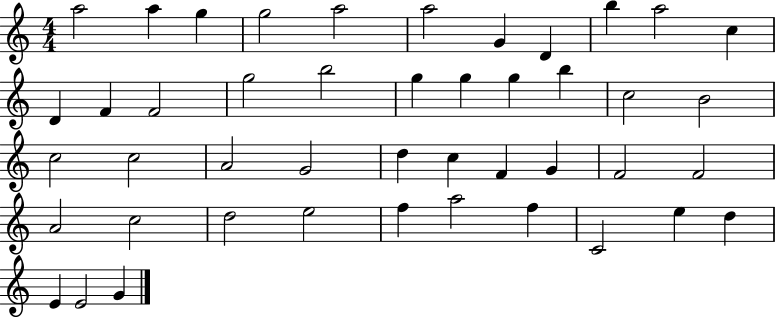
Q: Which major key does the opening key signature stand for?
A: C major